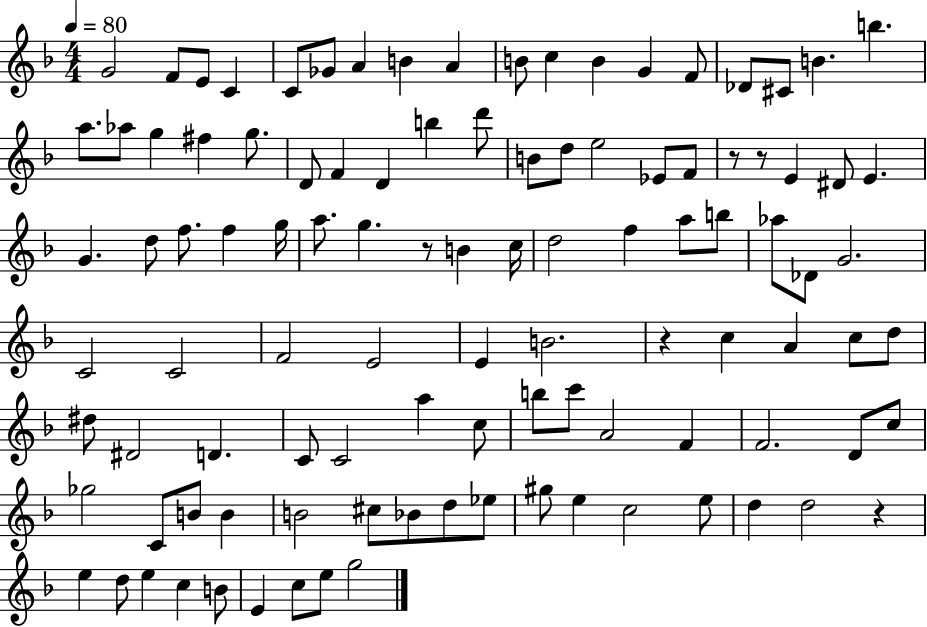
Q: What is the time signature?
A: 4/4